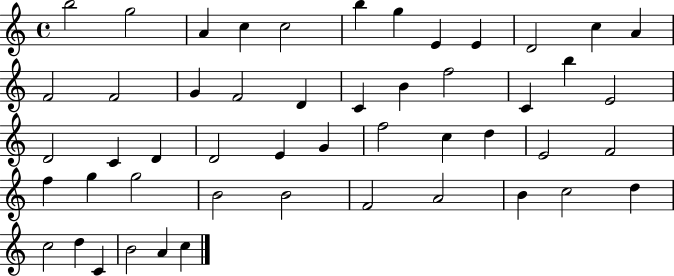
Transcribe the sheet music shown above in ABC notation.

X:1
T:
M:C
L:1/8
K:C
b4 g4 | A2 c2 c4 | b2 g2 E2 E2 | D4 c2 A2 |
F4 F4 | G2 F4 D2 | C2 B2 f4 | C2 b2 E4 |
D4 C2 D2 | D4 E2 G2 | f4 c2 d2 | E4 F4 |
f2 g2 g4 | B4 B4 | F4 A4 | B2 c4 d2 |
c4 d2 C2 | B4 A2 c2 |]